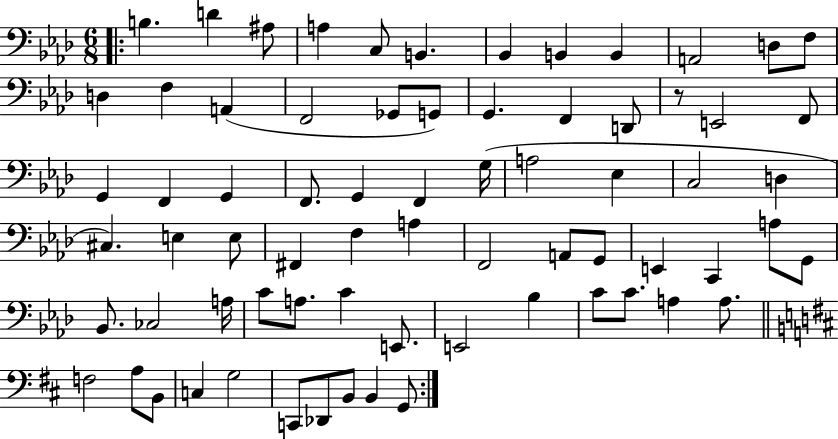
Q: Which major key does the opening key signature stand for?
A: Ab major